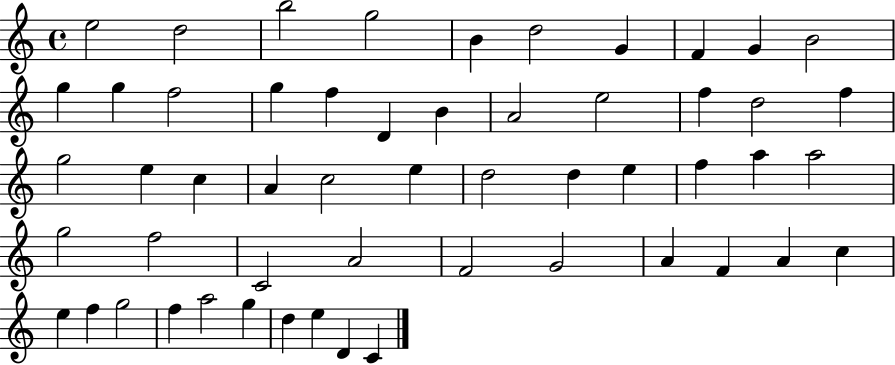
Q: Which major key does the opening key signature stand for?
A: C major